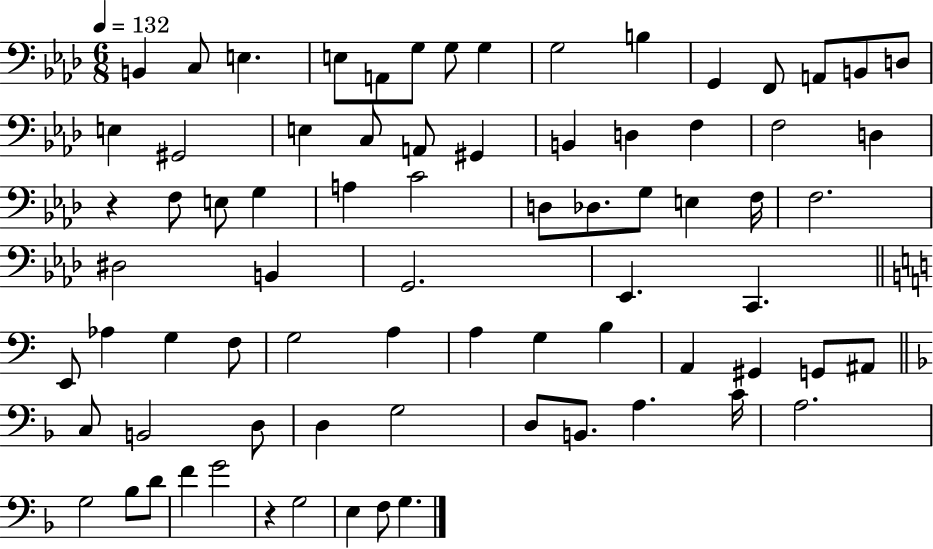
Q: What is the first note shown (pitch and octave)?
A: B2